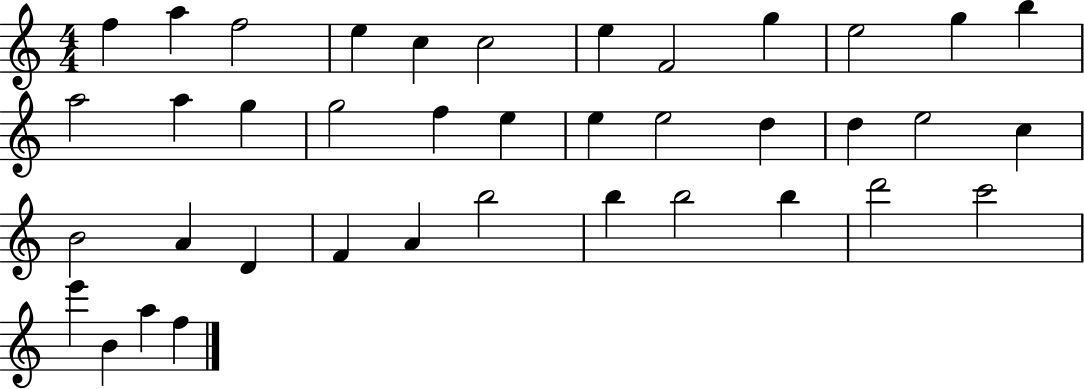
{
  \clef treble
  \numericTimeSignature
  \time 4/4
  \key c \major
  f''4 a''4 f''2 | e''4 c''4 c''2 | e''4 f'2 g''4 | e''2 g''4 b''4 | \break a''2 a''4 g''4 | g''2 f''4 e''4 | e''4 e''2 d''4 | d''4 e''2 c''4 | \break b'2 a'4 d'4 | f'4 a'4 b''2 | b''4 b''2 b''4 | d'''2 c'''2 | \break e'''4 b'4 a''4 f''4 | \bar "|."
}